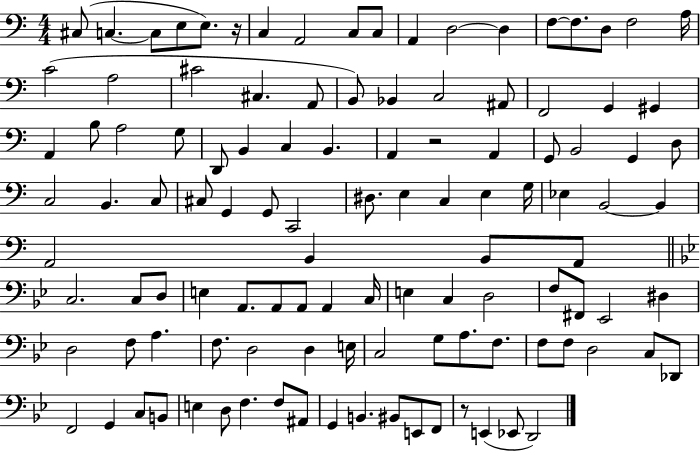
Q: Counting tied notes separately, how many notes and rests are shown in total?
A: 114